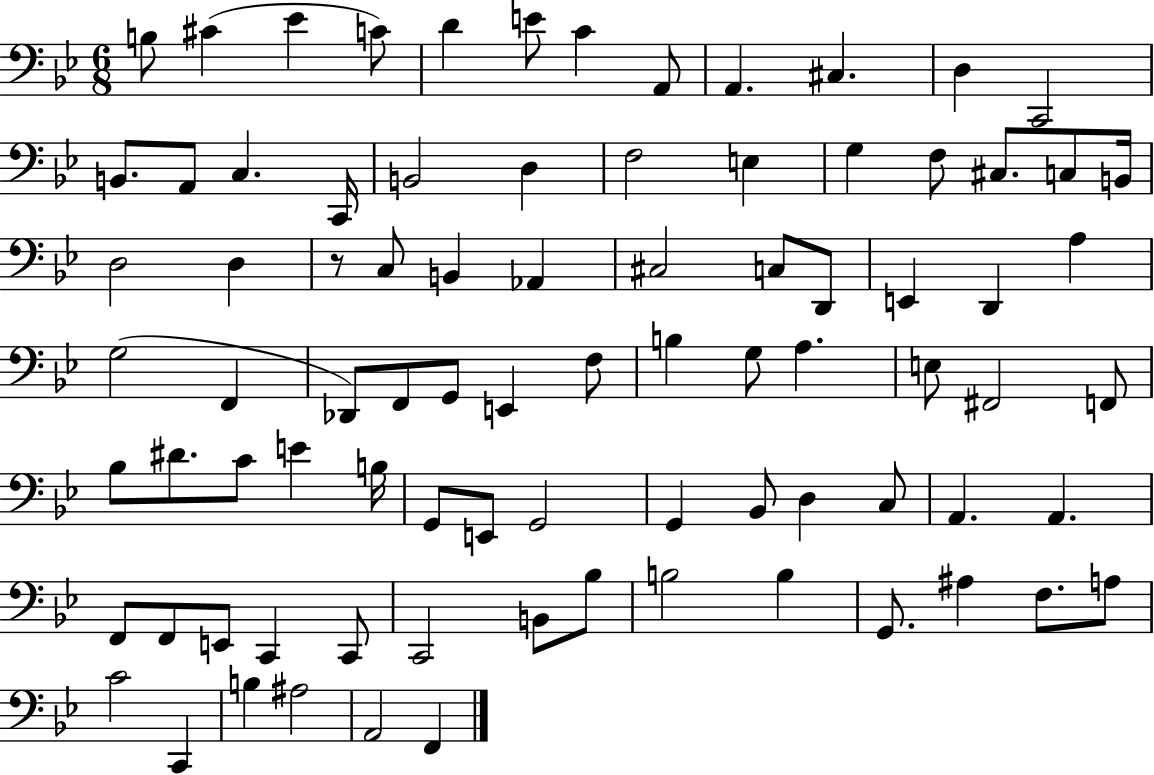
X:1
T:
M:6/8
L:1/8
K:Bb clef=bass
=B, (^C2 E2 =C) | D2 =E C2 A,, | A,,3 ^C,3 | D,2 C,,4 |
=B,,3/2 A,, C,3 C,,/2 | =B,,4 D,2 | F,4 =E,2 | G,2 F, ^C,3/2 =C, =B,,/2 |
D,4 D,2 | z C, =B,,2 _A,,2 | ^C,4 =C, D,, | =E,,2 D,,2 A,2 |
(G,4 F,,2 | _D,,) F,, G,, =E,,2 F, | =B,2 G, A,3 | =E, ^F,,4 =F,, |
B, ^D3/2 C =E2 =B,/2 | G,, =E,, G,,4 | G,,2 B,, D,2 C, | A,,3 A,,3 |
F,, F,, =E,, C,,2 C,, | C,,4 =B,, _B, | =B,4 =B,2 | G,,3/2 ^A,2 F,3/2 =A, |
C4 C,,2 | =B,2 ^A,4 | A,,4 F,,2 |]